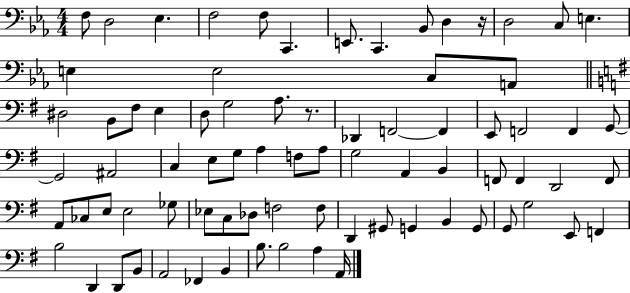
X:1
T:
M:4/4
L:1/8
K:Eb clef=bass
F, D,4 E,3 | F,4 F, C,,3 | =E,,3/2 C,,3 B,, D,2 z/2 | D,4 C, =E,3 |
=E,2 =E,4 C, =A,, ||
K:Em clef=bass
^D,4 B,, F, E,2 | D, G,4 A,3/2 z3/2 | _D,,2 =F,,4- =F,,2 | E,, =F,,4 =F,,2 G,,- |
G,,4 ^A,,4 | C,2 E, G, A,2 =F, A, | G,4 A,,2 B,,2 | =F,, =F,,2 D,,4 =F,, |
A,, _C, E, E,4 _G, | _E, C, _D, =F,4 =F, | D,,2 ^G,, =G,,2 B,,2 =G,, | G,, G,4 E,, =F,,2 |
B,4 D,,2 D,, B,, | A,,4 _F,,2 B,,2 | B,3/2 B,4 A,2 A,,/2 |]